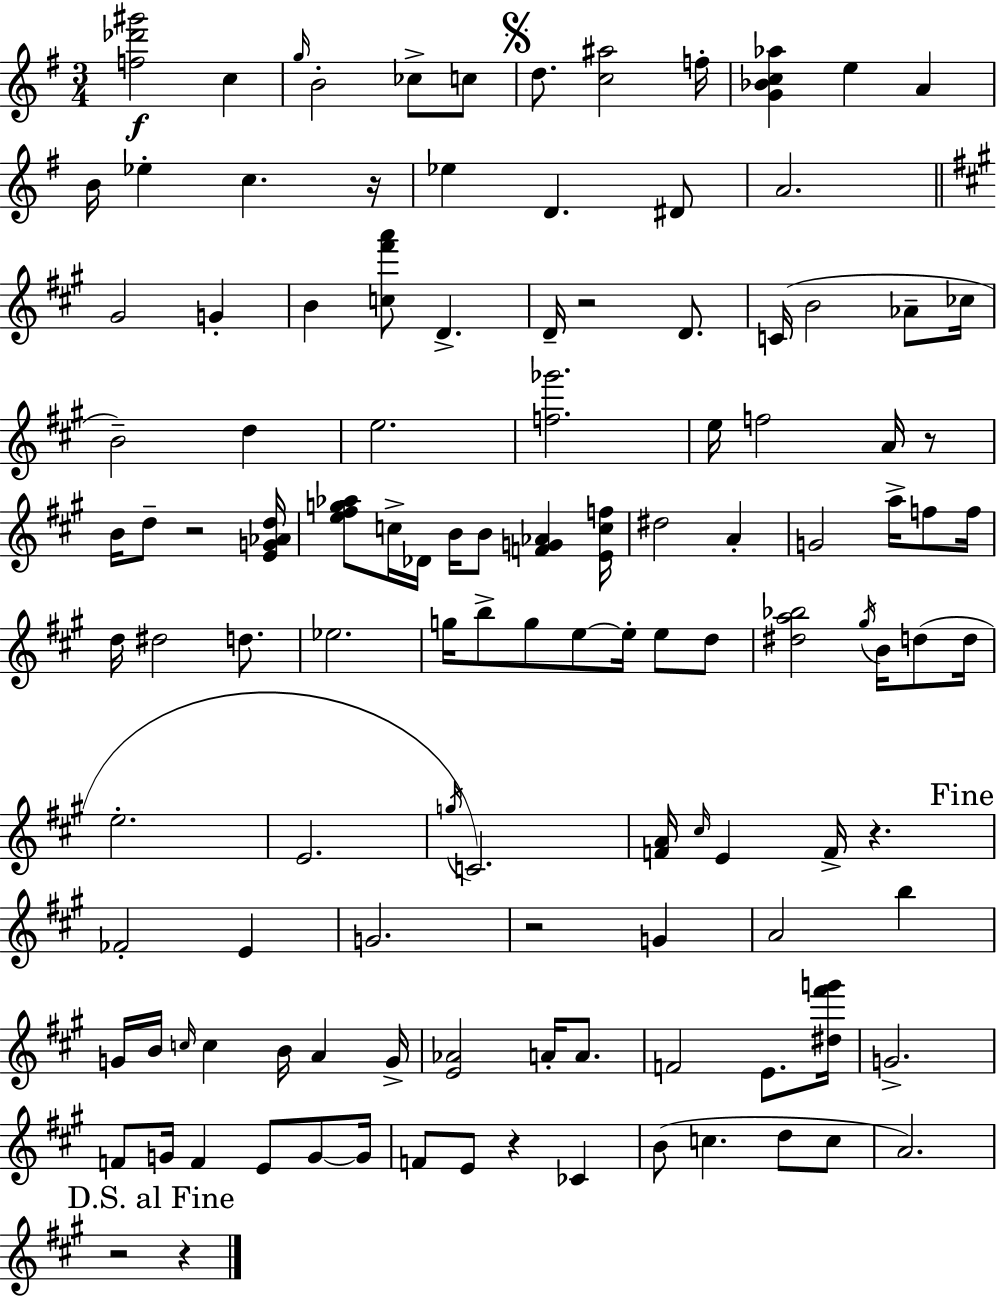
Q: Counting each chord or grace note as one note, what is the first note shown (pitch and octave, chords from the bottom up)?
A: [F5,Db6,G#6]